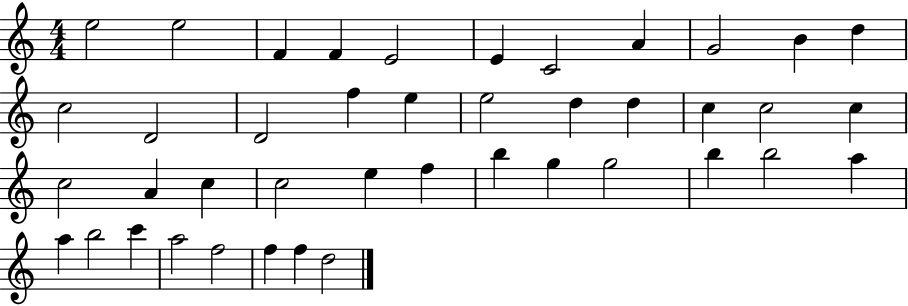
X:1
T:
M:4/4
L:1/8
K:C
e4 e4 | F2 F2 E4 | E2 C4 A2 | G4 B2 d2 |
c4 D4 | D4 f2 e2 | e4 d2 d2 | c2 c4 c2 |
c4 A2 c2 | c4 e2 f2 | b2 g2 g4 | b2 b4 a2 |
a2 b4 c'2 | a4 f4 | f2 f2 d4 |]